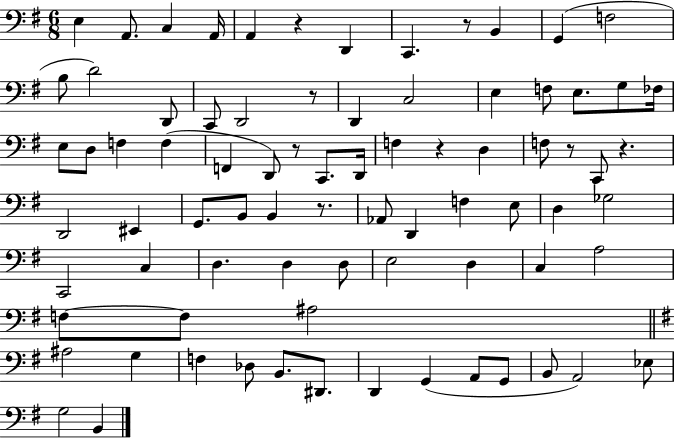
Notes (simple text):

E3/q A2/e. C3/q A2/s A2/q R/q D2/q C2/q. R/e B2/q G2/q F3/h B3/e D4/h D2/e C2/e D2/h R/e D2/q C3/h E3/q F3/e E3/e. G3/e Fb3/s E3/e D3/e F3/q F3/q F2/q D2/e R/e C2/e. D2/s F3/q R/q D3/q F3/e R/e C2/e R/q. D2/h E#2/q G2/e. B2/e B2/q R/e. Ab2/e D2/q F3/q E3/e D3/q Gb3/h C2/h C3/q D3/q. D3/q D3/e E3/h D3/q C3/q A3/h F3/e F3/e A#3/h A#3/h G3/q F3/q Db3/e B2/e. D#2/e. D2/q G2/q A2/e G2/e B2/e A2/h Eb3/e G3/h B2/q